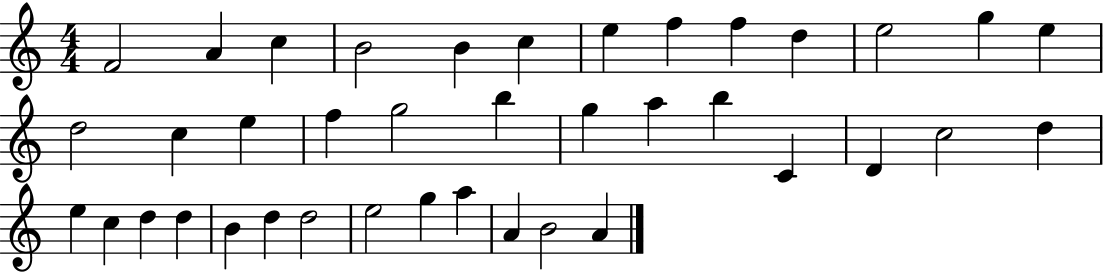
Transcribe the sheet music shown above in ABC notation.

X:1
T:
M:4/4
L:1/8
K:C
F4 A2 c2 | B4 B2 c2 | e2 f2 f2 d2 | e4 g2 e2 |
d4 c2 e2 | f2 g4 b2 | g2 a2 b2 C2 | D2 c4 d2 |
e2 c2 d2 d2 | B2 d2 d4 | e4 g2 a2 | A2 B4 A2 |]